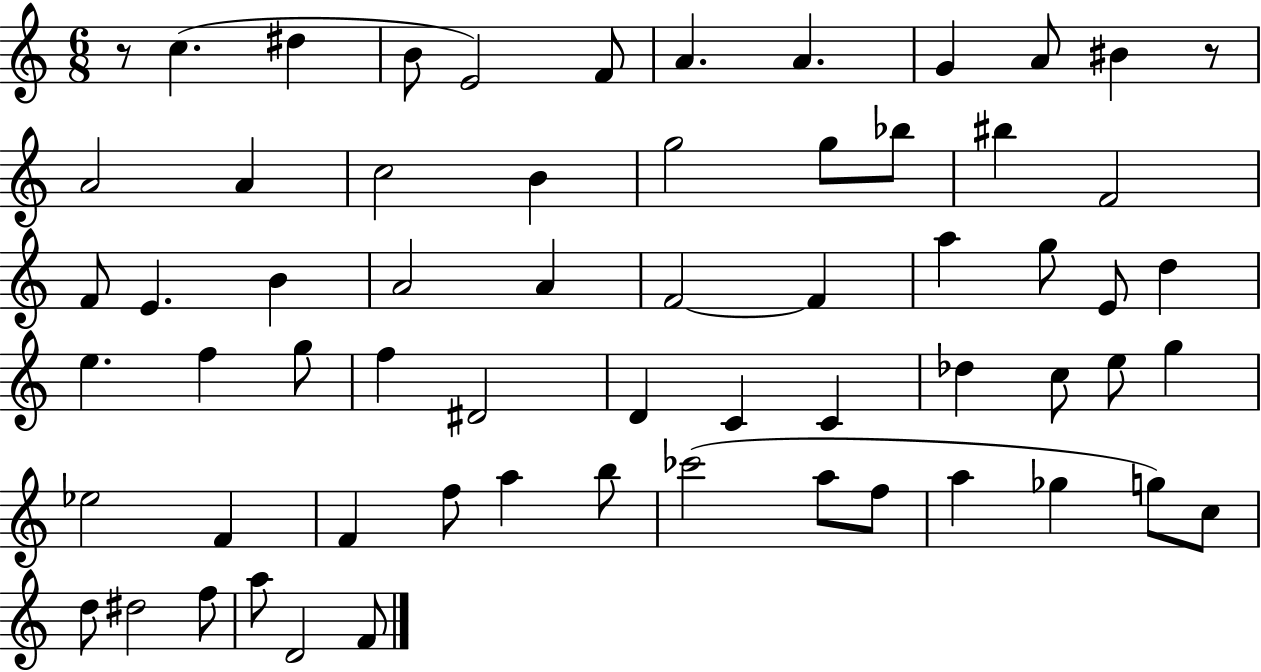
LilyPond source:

{
  \clef treble
  \numericTimeSignature
  \time 6/8
  \key c \major
  r8 c''4.( dis''4 | b'8 e'2) f'8 | a'4. a'4. | g'4 a'8 bis'4 r8 | \break a'2 a'4 | c''2 b'4 | g''2 g''8 bes''8 | bis''4 f'2 | \break f'8 e'4. b'4 | a'2 a'4 | f'2~ f'4 | a''4 g''8 e'8 d''4 | \break e''4. f''4 g''8 | f''4 dis'2 | d'4 c'4 c'4 | des''4 c''8 e''8 g''4 | \break ees''2 f'4 | f'4 f''8 a''4 b''8 | ces'''2( a''8 f''8 | a''4 ges''4 g''8) c''8 | \break d''8 dis''2 f''8 | a''8 d'2 f'8 | \bar "|."
}